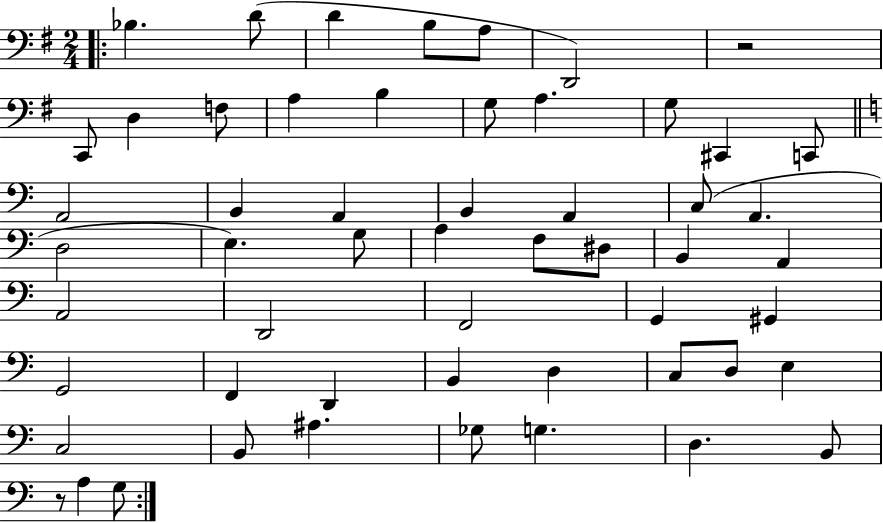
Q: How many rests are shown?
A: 2